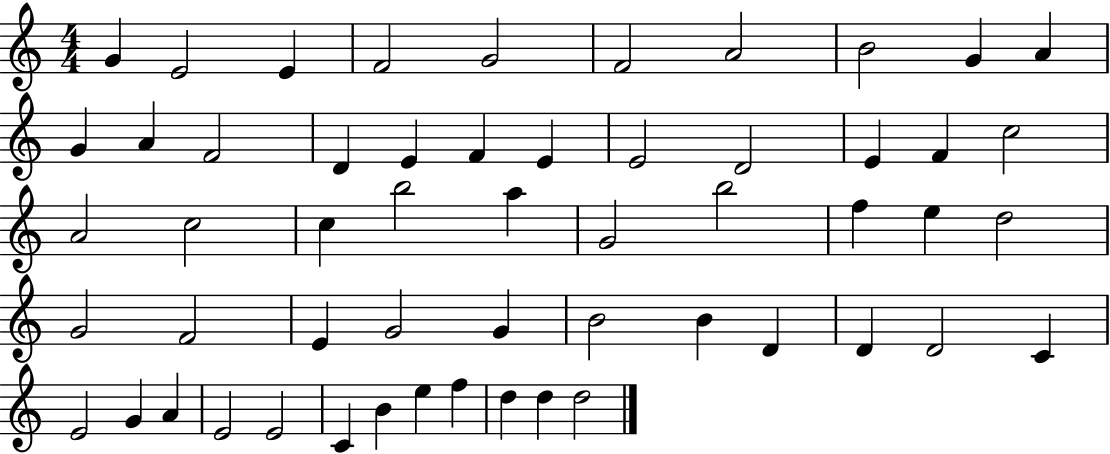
G4/q E4/h E4/q F4/h G4/h F4/h A4/h B4/h G4/q A4/q G4/q A4/q F4/h D4/q E4/q F4/q E4/q E4/h D4/h E4/q F4/q C5/h A4/h C5/h C5/q B5/h A5/q G4/h B5/h F5/q E5/q D5/h G4/h F4/h E4/q G4/h G4/q B4/h B4/q D4/q D4/q D4/h C4/q E4/h G4/q A4/q E4/h E4/h C4/q B4/q E5/q F5/q D5/q D5/q D5/h